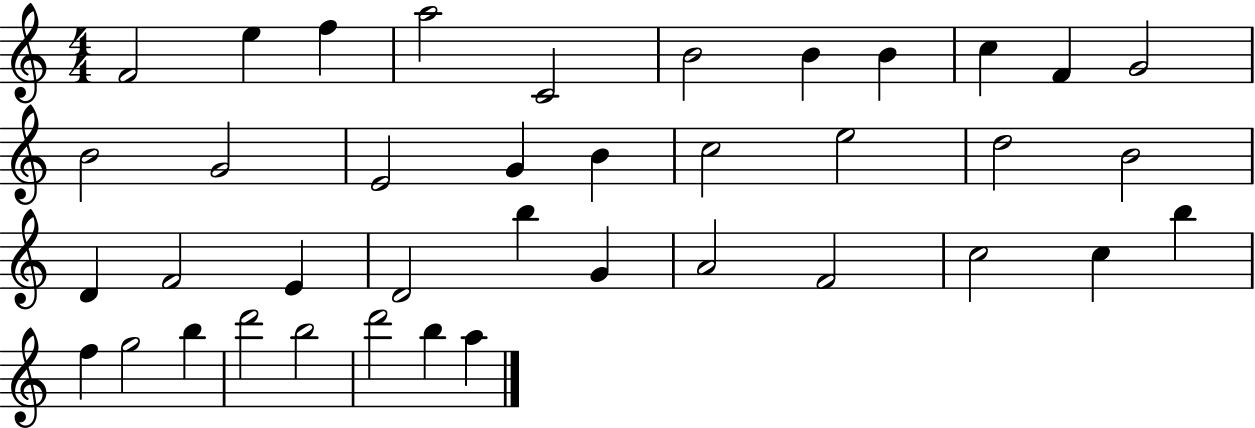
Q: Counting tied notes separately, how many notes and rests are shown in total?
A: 39